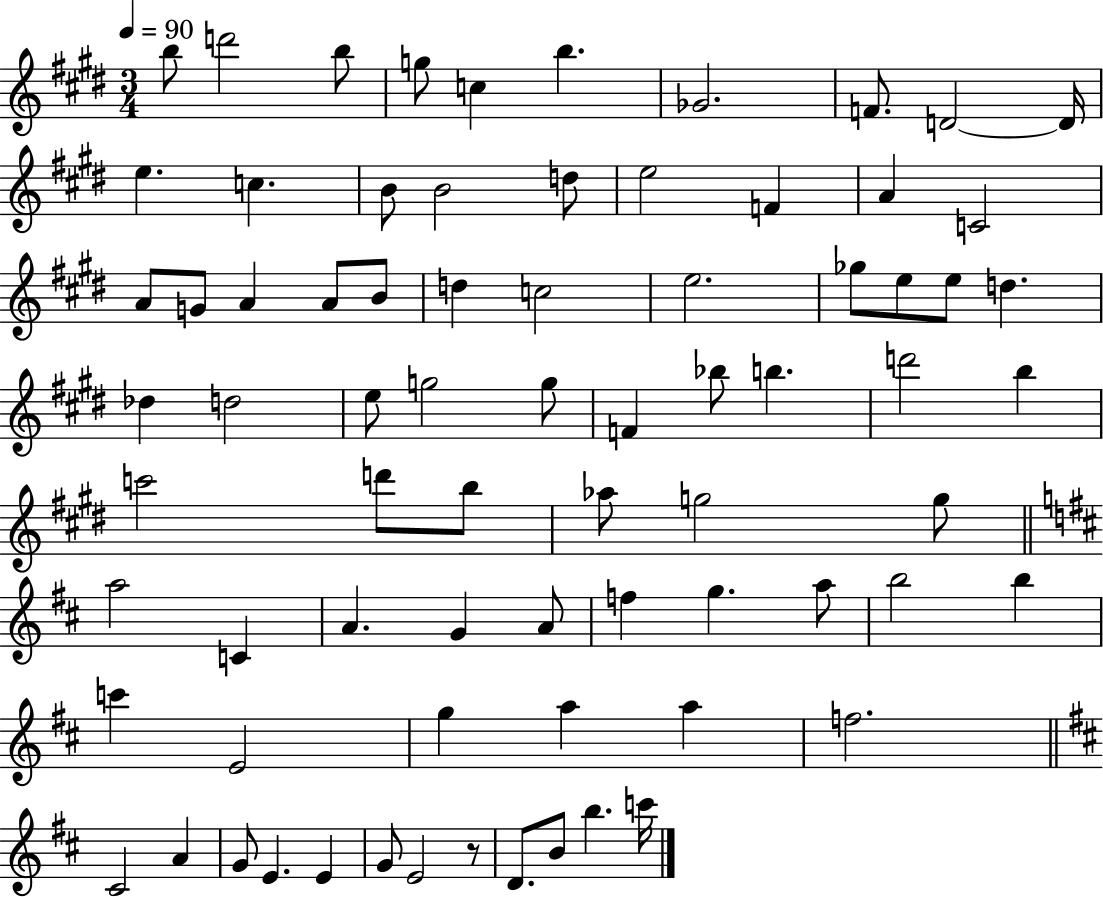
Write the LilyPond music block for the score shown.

{
  \clef treble
  \numericTimeSignature
  \time 3/4
  \key e \major
  \tempo 4 = 90
  b''8 d'''2 b''8 | g''8 c''4 b''4. | ges'2. | f'8. d'2~ d'16 | \break e''4. c''4. | b'8 b'2 d''8 | e''2 f'4 | a'4 c'2 | \break a'8 g'8 a'4 a'8 b'8 | d''4 c''2 | e''2. | ges''8 e''8 e''8 d''4. | \break des''4 d''2 | e''8 g''2 g''8 | f'4 bes''8 b''4. | d'''2 b''4 | \break c'''2 d'''8 b''8 | aes''8 g''2 g''8 | \bar "||" \break \key d \major a''2 c'4 | a'4. g'4 a'8 | f''4 g''4. a''8 | b''2 b''4 | \break c'''4 e'2 | g''4 a''4 a''4 | f''2. | \bar "||" \break \key b \minor cis'2 a'4 | g'8 e'4. e'4 | g'8 e'2 r8 | d'8. b'8 b''4. c'''16 | \break \bar "|."
}